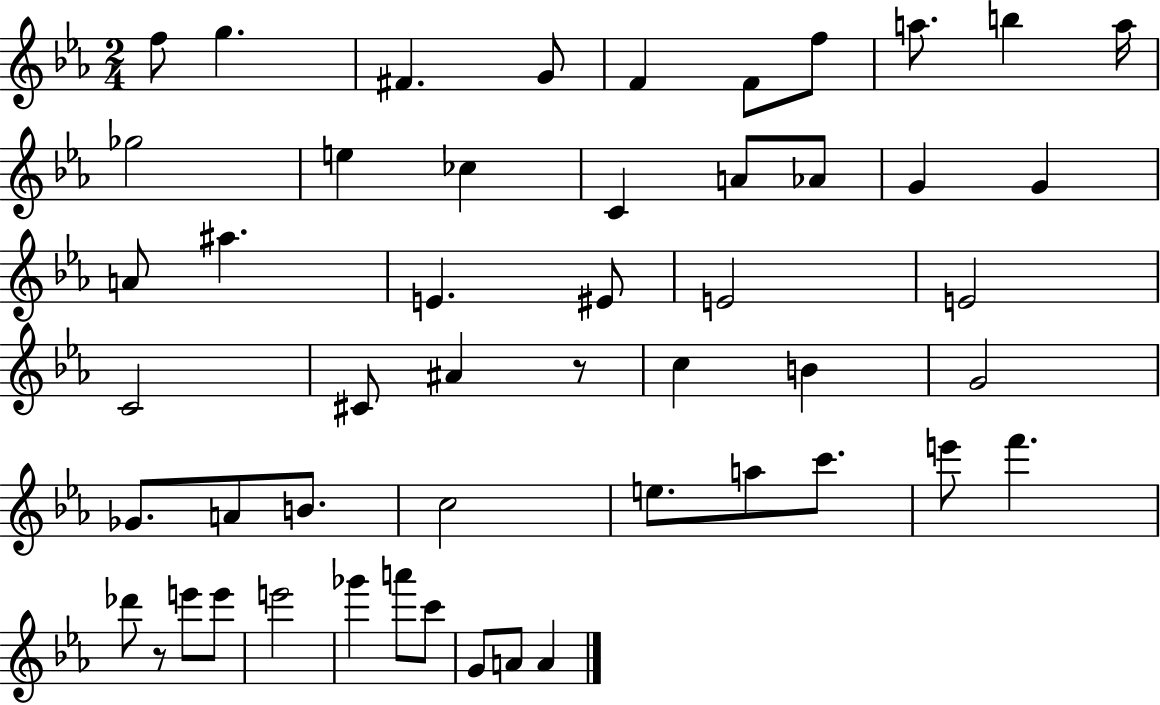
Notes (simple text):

F5/e G5/q. F#4/q. G4/e F4/q F4/e F5/e A5/e. B5/q A5/s Gb5/h E5/q Cb5/q C4/q A4/e Ab4/e G4/q G4/q A4/e A#5/q. E4/q. E#4/e E4/h E4/h C4/h C#4/e A#4/q R/e C5/q B4/q G4/h Gb4/e. A4/e B4/e. C5/h E5/e. A5/e C6/e. E6/e F6/q. Db6/e R/e E6/e E6/e E6/h Gb6/q A6/e C6/e G4/e A4/e A4/q